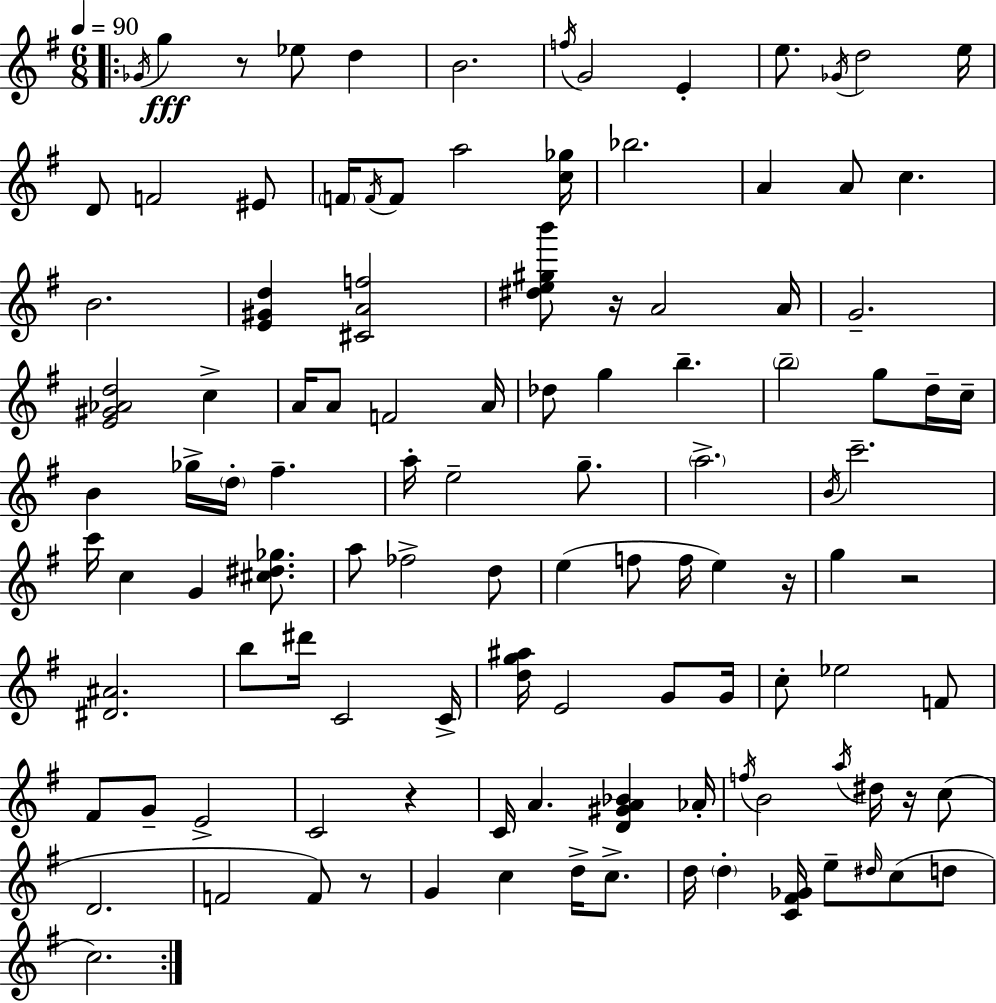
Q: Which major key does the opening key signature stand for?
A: G major